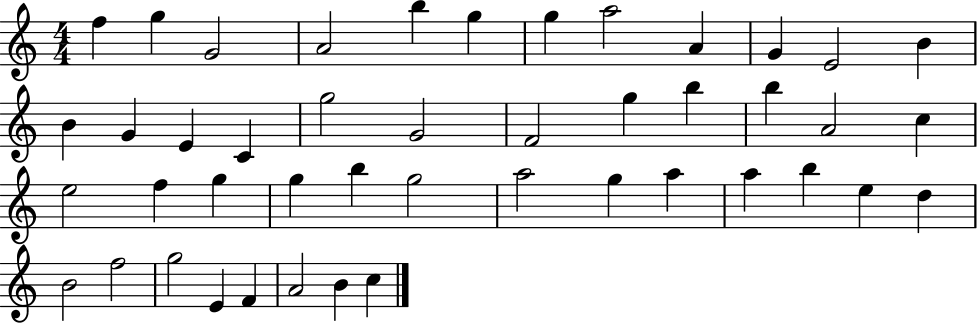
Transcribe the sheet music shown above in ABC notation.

X:1
T:
M:4/4
L:1/8
K:C
f2 g2 G4 | A4 b2 g2 | g2 a4 A2 | G2 E4 B2 |
B2 G2 E2 C2 | g4 G4 | F4 g2 b2 | b2 A4 c2 |
e4 f2 g2 | g2 b2 g4 | a4 g2 a2 | a2 b2 e2 d2 |
B4 f4 | g4 E2 F2 | A4 B2 c2 |]